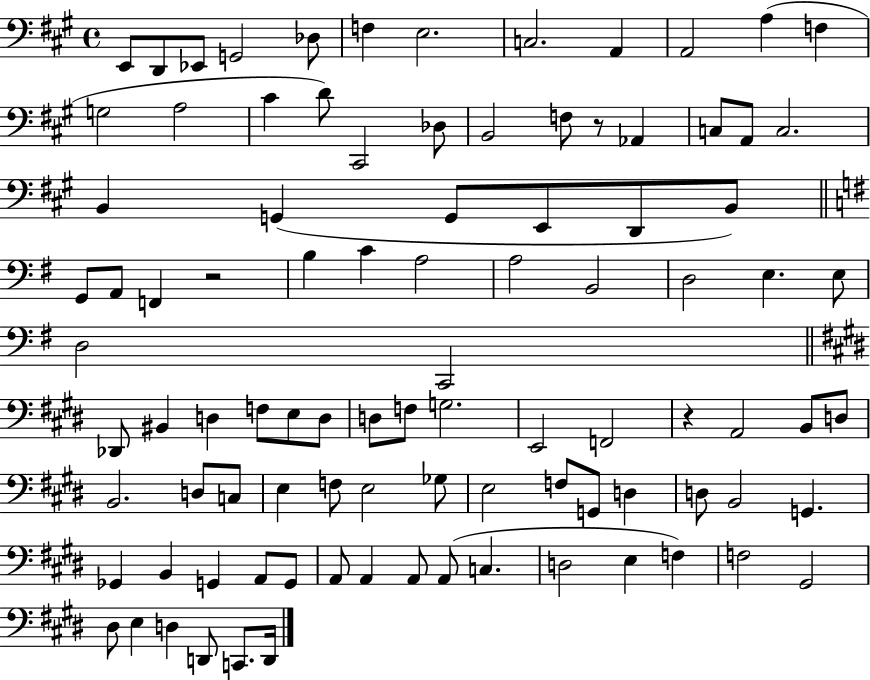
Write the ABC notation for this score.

X:1
T:
M:C
L:1/8
K:A clef=bass
E,, D,, _E,, =G,,4 _D, | =F,2 E,6 | =C,6 A,,2 | A,,4 (A,2 =F,2 |
=G,4 A,4 | C2 D) C,,4 _D, | B,,4 =F, z _A,,2 | =C, A,, =C,6 |
B,,2 (=G,,2 =G,, E,, D,, B,,) ||
K:G clef=bass
G,, A,, =F,,2 z4 | B,2 C2 A,4 | A,4 B,,4 | D,4 E,3 E, |
D,4 C,,4 ||
K:E clef=bass
_D,, ^B,,2 =D,2 =F, E, =D, | =D, =F, =G,6 | E,,4 =F,,4 | z2 A,,4 B,, =D, |
B,,6 =D, =C, | E,2 =F, E,4 _G, | E,4 =F, =G,, =D,2 | =D, B,,4 =G,,3 |
_G,,2 B,,2 =G,,2 A,, =G,, | A,, A,,2 A,, (A,, =C,3 | =D,4 E,2 =F,2) | =F,4 G,,4 |
D, E,2 =D,2 =D,, =C,,3/2 =D,,/2 |]